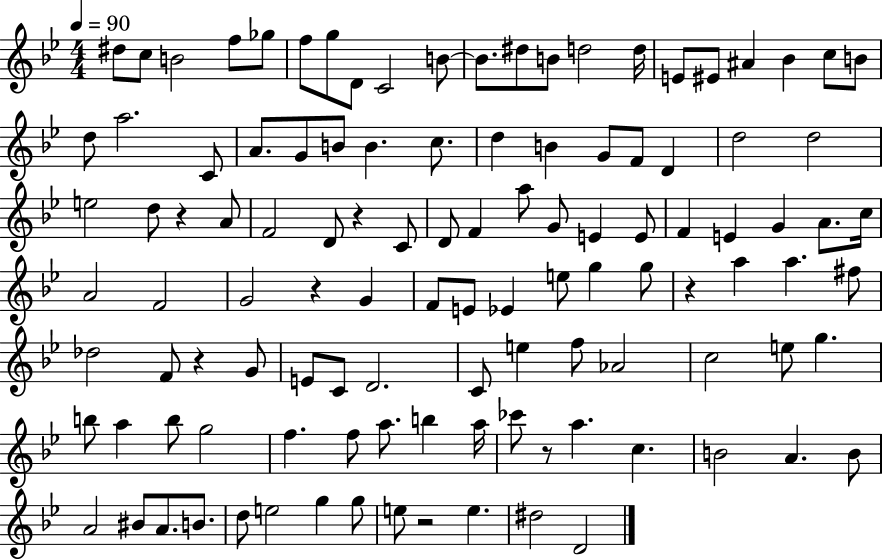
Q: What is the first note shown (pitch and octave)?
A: D#5